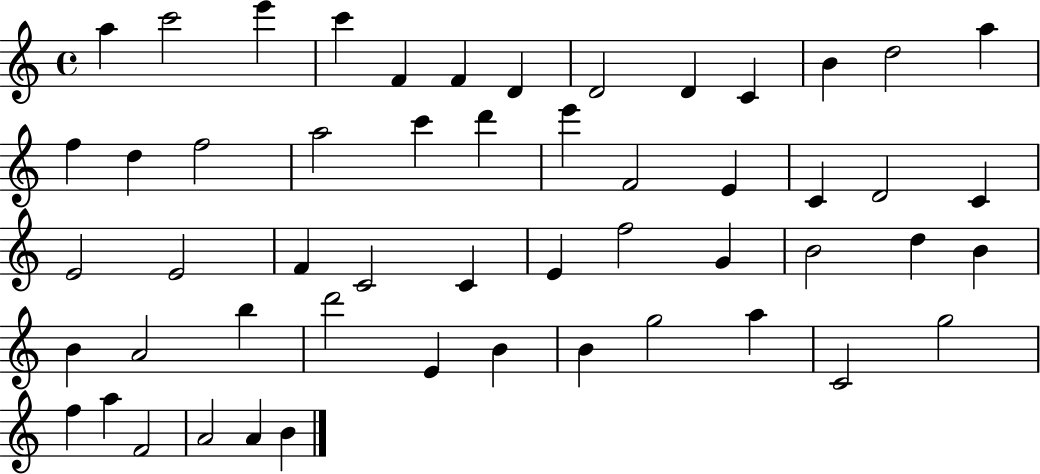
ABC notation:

X:1
T:
M:C
L:1/8
K:C
a2 c'4 e'2 | c'2 F2 F2 D2 | D4 D2 C2 | B2 d4 a2 |
f2 d2 f4 | a4 c'2 d'2 | e'2 F4 E2 | C2 D4 C2 |
E4 E4 | F2 C4 C2 | E2 f4 G2 | B4 d2 B2 |
B2 A4 b2 | d'4 E2 B2 | B2 g4 a2 | C4 g4 |
f2 a2 F4 | A4 A2 B2 |]